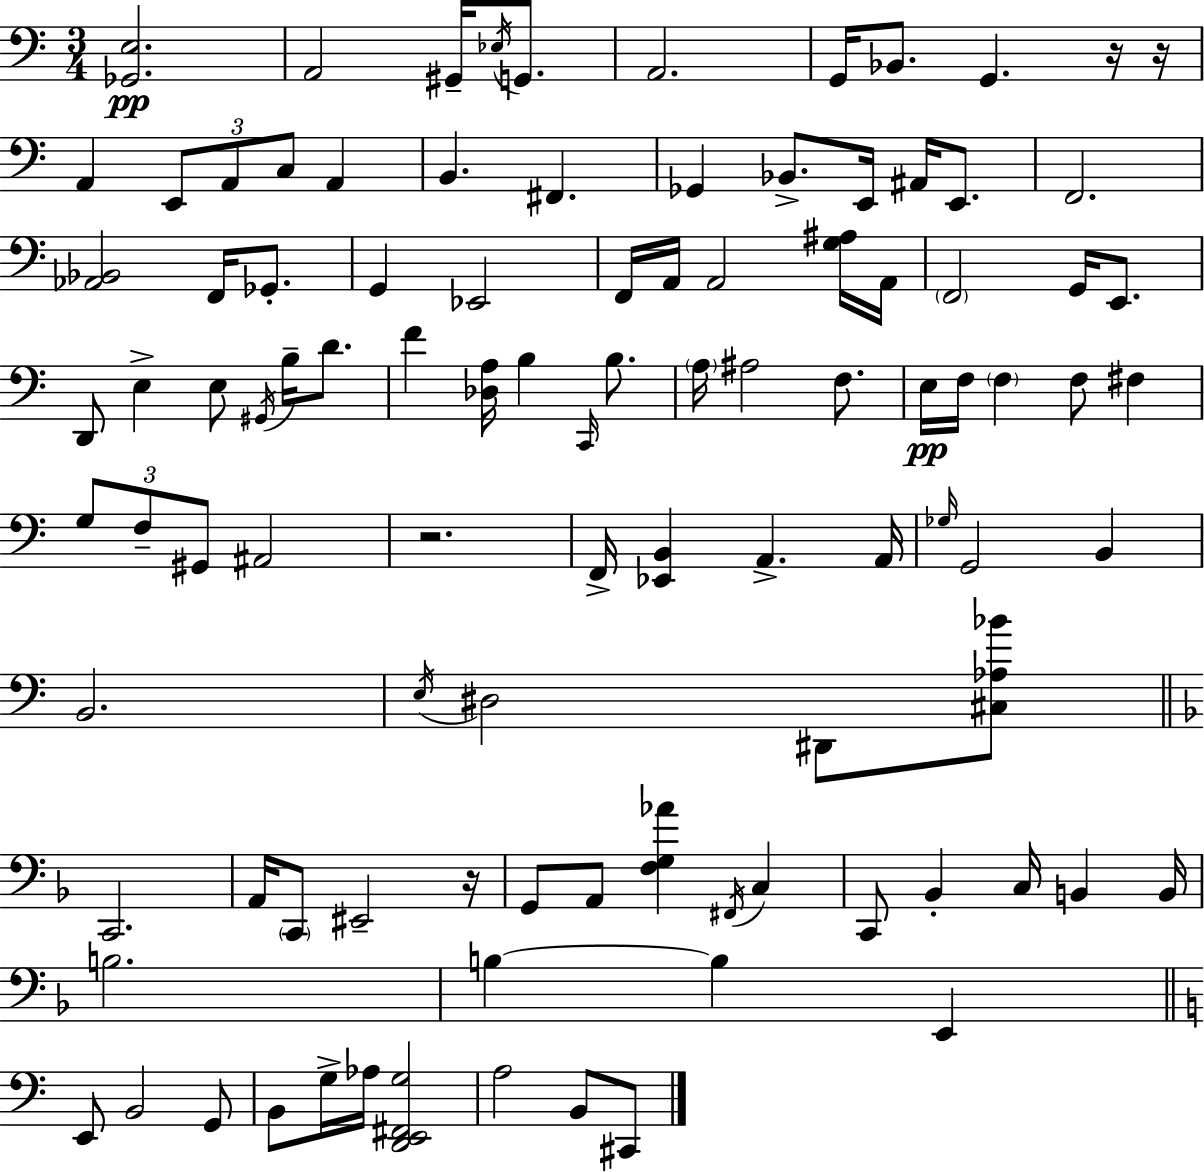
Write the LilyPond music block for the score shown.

{
  \clef bass
  \numericTimeSignature
  \time 3/4
  \key a \minor
  <ges, e>2.\pp | a,2 gis,16-- \acciaccatura { ees16 } g,8. | a,2. | g,16 bes,8. g,4. r16 r16 | \break a,4 \tuplet 3/2 { e,8 a,8 c8 } a,4 | b,4. fis,4. | ges,4 bes,8.-> e,16 ais,16 e,8. | f,2. | \break <aes, bes,>2 f,16 ges,8.-. | g,4 ees,2 | f,16 a,16 a,2 <g ais>16 a,16 | \parenthesize f,2 g,16 e,8. | \break d,8 e4-> e8 \acciaccatura { gis,16 } b16-- d'8. | f'4 <des a>16 b4 \grace { c,16 } b8. | \parenthesize a16 ais2 f8. | e16\pp f16 \parenthesize f4 f8 fis4 | \break \tuplet 3/2 { g8 f8-- gis,8 } ais,2 | r2. | f,16-> <ees, b,>4 a,4.-> a,16 | \grace { ges16 } g,2 b,4 | \break b,2. | \acciaccatura { e16 } dis2 dis,8 <cis aes bes'>8 | \bar "||" \break \key d \minor c,2. | a,16 \parenthesize c,8 eis,2-- r16 | g,8 a,8 <f g aes'>4 \acciaccatura { fis,16 } c4 | c,8 bes,4-. c16 b,4 b,16 | \break b2. | b4~ b4 e,4 | \bar "||" \break \key a \minor e,8 b,2 g,8 | b,8 g16-> aes16 <d, e, fis, g>2 | a2 b,8 cis,8 | \bar "|."
}